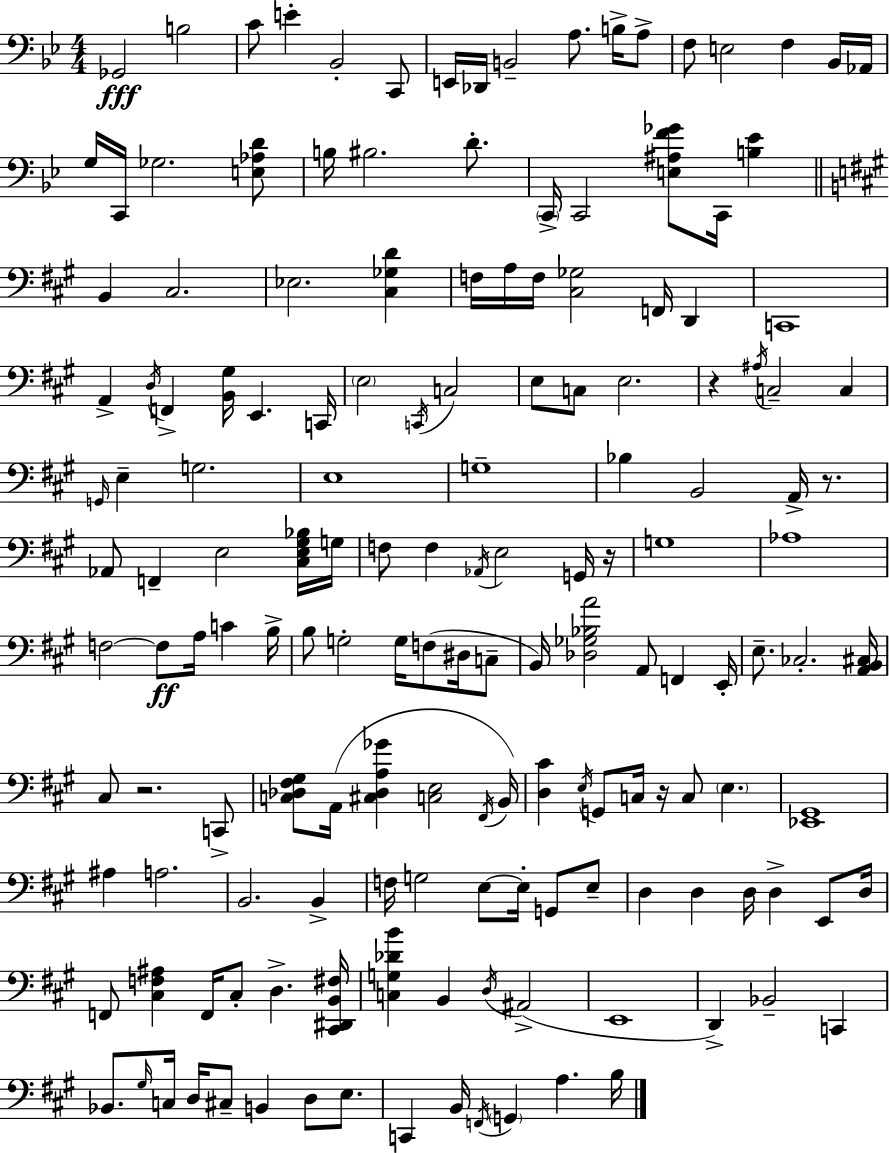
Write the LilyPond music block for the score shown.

{
  \clef bass
  \numericTimeSignature
  \time 4/4
  \key bes \major
  ges,2\fff b2 | c'8 e'4-. bes,2-. c,8 | e,16 des,16 b,2-- a8. b16-> a8-> | f8 e2 f4 bes,16 aes,16 | \break g16 c,16 ges2. <e aes d'>8 | b16 bis2. d'8.-. | \parenthesize c,16-> c,2 <e ais f' ges'>8 c,16 <b ees'>4 | \bar "||" \break \key a \major b,4 cis2. | ees2. <cis ges d'>4 | f16 a16 f16 <cis ges>2 f,16 d,4 | c,1 | \break a,4-> \acciaccatura { d16 } f,4-> <b, gis>16 e,4. c,16 | \parenthesize e2 \acciaccatura { c,16 } c2 | e8 c8 e2. | r4 \acciaccatura { ais16 } c2-- c4 | \break \grace { g,16 } e4-- g2. | e1 | g1-- | bes4 b,2 a,16-> r8. | \break aes,8 f,4-- e2 <cis e gis bes>16 g16 | f8 f4 \acciaccatura { aes,16 } e2 g,16 r16 | g1 | aes1 | \break f2~ f8\ff a16 c'4 b16-> | b8 g2-. g16 f8( dis16 c8-- | b,16) <des ges bes a'>2 a,8 f,4 e,16-. | e8.-- ces2.-. <a, b, cis>16 | \break cis8 r2. c,8-> | <c des fis gis>8 a,16( <cis des a ges'>4 <c e>2 \acciaccatura { fis,16 }) b,16 | <d cis'>4 \acciaccatura { e16 } g,8 c16 r16 c8 \parenthesize e4. | <ees, gis,>1 | \break ais4 a2. | b,2. b,4-> | f16 g2 e8~ e16-. g,8 e8-- | d4 d4 d16 d4-> e,8 d16 | \break f,8 <cis f ais>4 f,16 cis8-. d4.-> <cis, dis, b, fis>16 | <c g des' b'>4 b,4 \acciaccatura { d16 }( ais,2-> | e,1 | d,4->) bes,2-- c,4 | \break bes,8. \grace { gis16 } c16 d16 cis8-- b,4 d8 e8. | c,4 b,16 \acciaccatura { f,16 } \parenthesize g,4 a4. b16 | \bar "|."
}